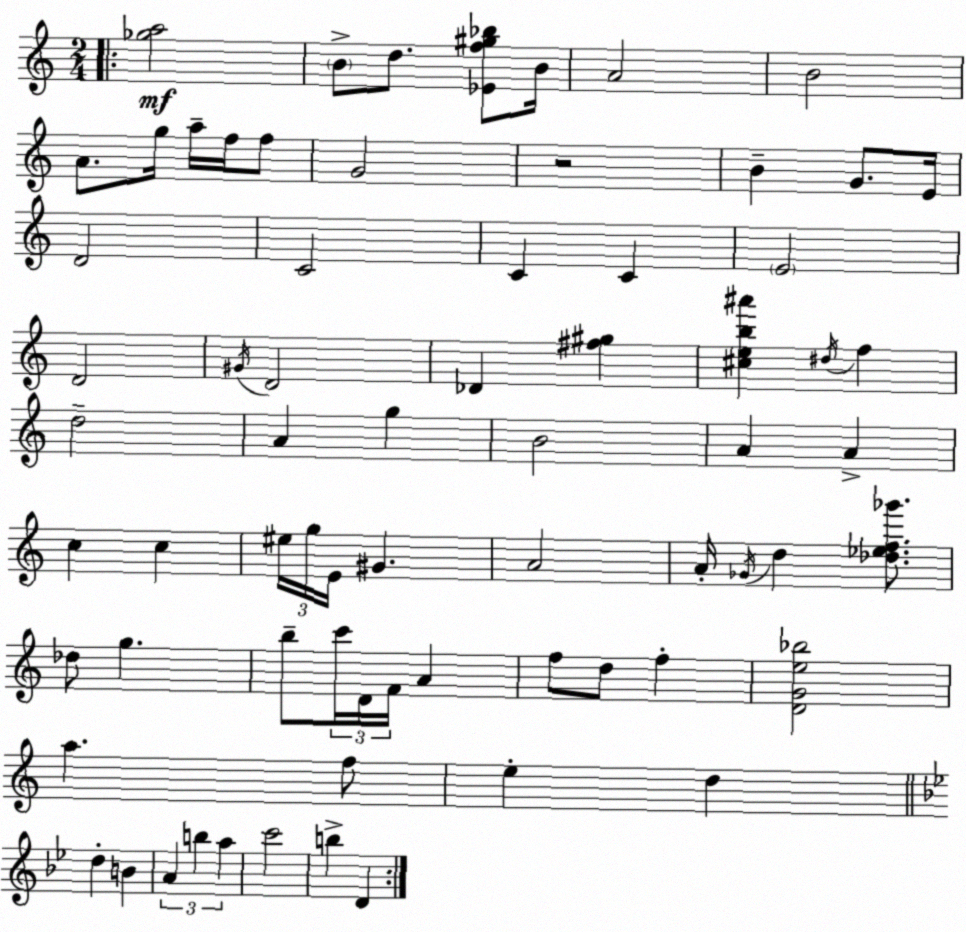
X:1
T:
M:2/4
L:1/8
K:Am
|: !mf![_ga]4 | !accent!B d3/2 [_Ef^g_b] =B/2 | A4 | B4 |
A3/2 g/2 !tenuto!a/2 f/2 f | G4 | z4 | !tenuto!B2 G3/2 E/2 |
D4 | C4 | C2 C2 | E4 |
D4 | {/^G/2} D4 | _D2 [^f^g]2 | [^ceb^a']2 {/^d/2} f2 |
!tenuto!d4 | A2 g2 | B4 | A2 !accent!A2 |
c2 c2 | (3^e/2 g/2 =E/2 ^G3 | A4 | .A/2 {/_G/2} d2 [_d_ef_g']3/2 |
_d g3 | !tenuto!b (3c'/2 D/2 F/2 A2 | f d .f2 | [DGe_b]4 |
a3 f | .e2 d2 ||
K:Bb
.d2 =B2 | (3A2 =b2 a2 | c'4 | !accent!=b2 D2 :|